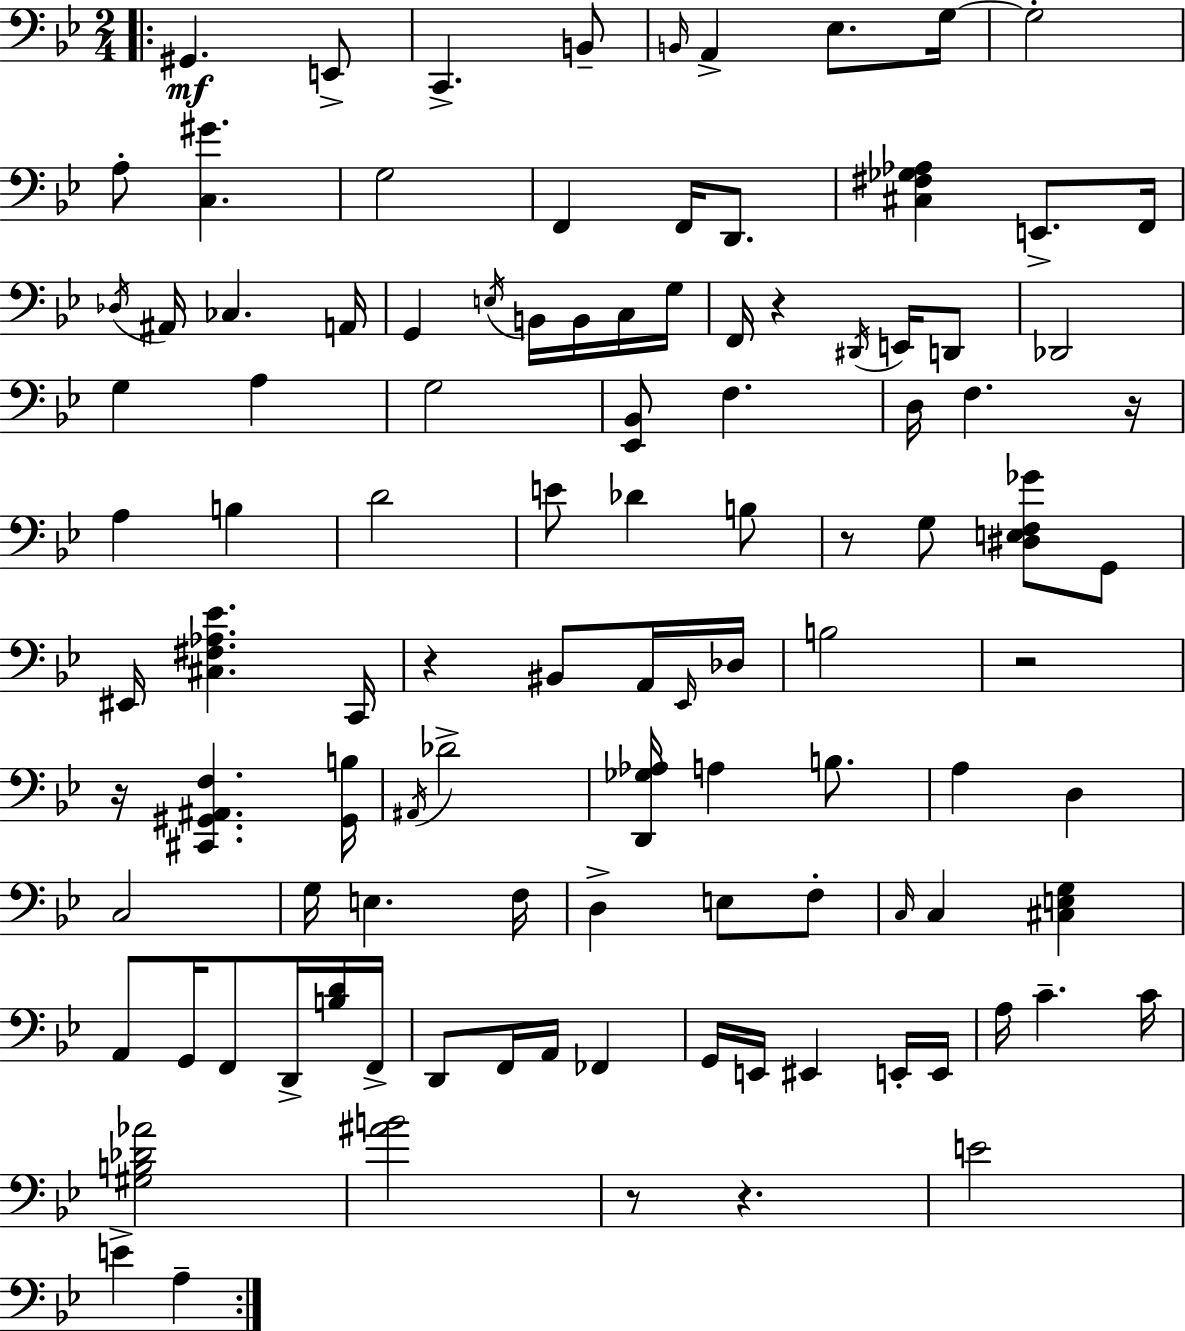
X:1
T:
M:2/4
L:1/8
K:Gm clef=bass
|: !mf!^G,,3 !accent!=E,, | !accent!C,,3 !tenuto!=B,, | {=B,,/2} !accent!A,,2 E,3/2 G,/2- | .G,4 |
.A, [C,^G]3 | G,4 | F,,2 F,,/2 D,,3/2 | [^C,^F,_G,_A,]2 !accent!=E,,3/2 =F,,/2 |
{/_D,/2} ^A,,/2 _C,3 =A,,/2 | G,,2 {/=E,/2} =B,,/2 =B,,/2 C,/2 G,/2 | F,,/2 z2 {/^D,,/2} =E,,/2 =D,, | _D,,4 |
G,2 A,2 | G,4 | [E,,B,,] F,3 | D,/2 F,3 z/2 |
A,2 =B,2 | D4 | =E _D2 =B, | z G, [^D,=E,F,_G] =G,, |
^E,,/2 [^C,^F,_A,_E]3 =C,,/2 | z2 ^B,, A,,/2 {E,,/2} _D,/2 | =B,4 | z4 |
z/2 [^C,,^G,,^A,,F,]3 [^G,,=B,]/2 | {/^A,,/2} !accent!_D4 | [D,,_G,_A,]/2 =A,2 =B,3/2 | A,2 D,2 |
C,4 | G,/2 =E,3 F,/2 | !accent!D,2 =E, .F, | {C,/2} C,2 [^C,=E,G,]2 |
A,, G,,/2 F,, !accent!D,,/2 [=B,D]/2 !accent!F,,/2 | D,, F,,/2 A,,/2 _F,,2 | G,,/2 =E,,/2 ^E,,2 .=E,,/2 =E,,/2 | A,/2 !tenuto!C3 C/2 |
[^G,=B,_D_A]4 | [^A=B]4 | z z3 | =E4 |
!accent!=E2 !tenuto!A,2 :|